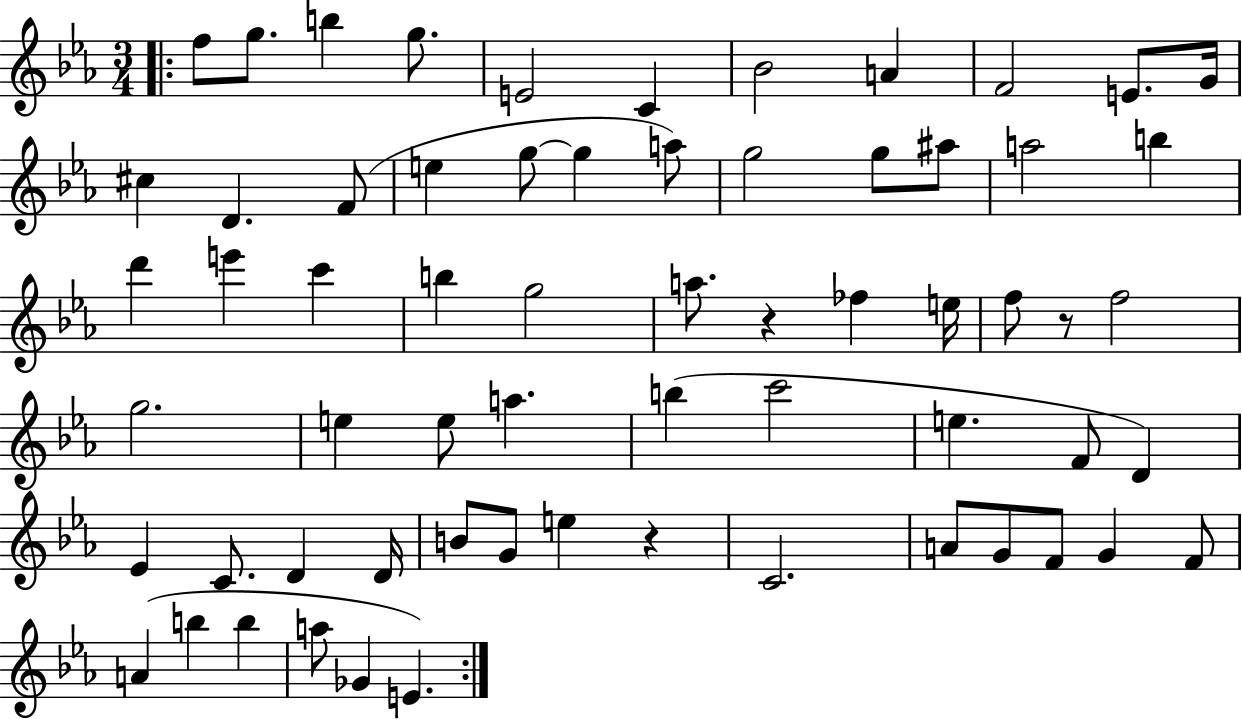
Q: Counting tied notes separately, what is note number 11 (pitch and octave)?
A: G4